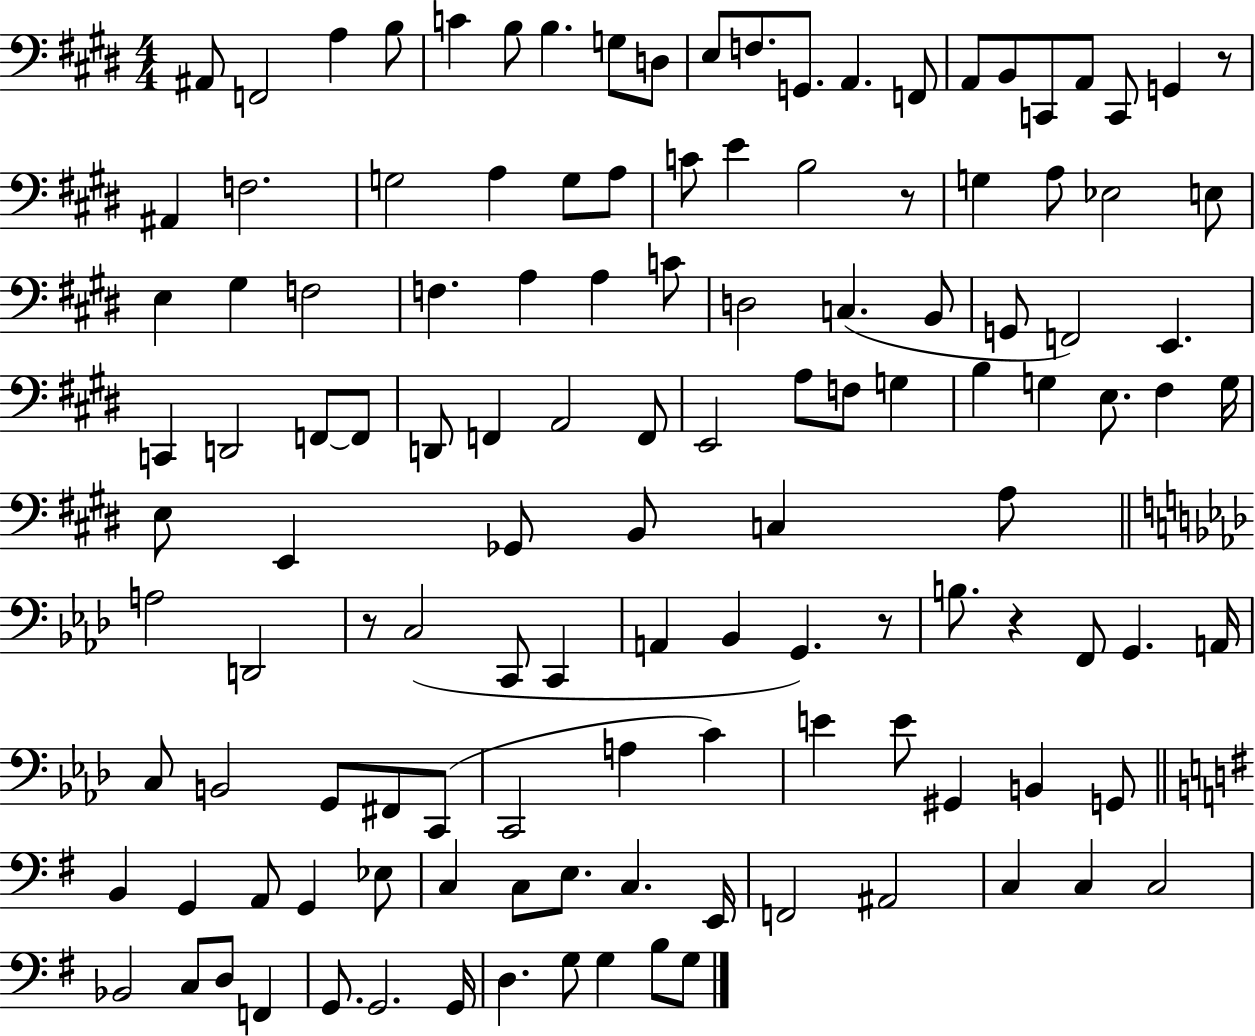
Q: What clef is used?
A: bass